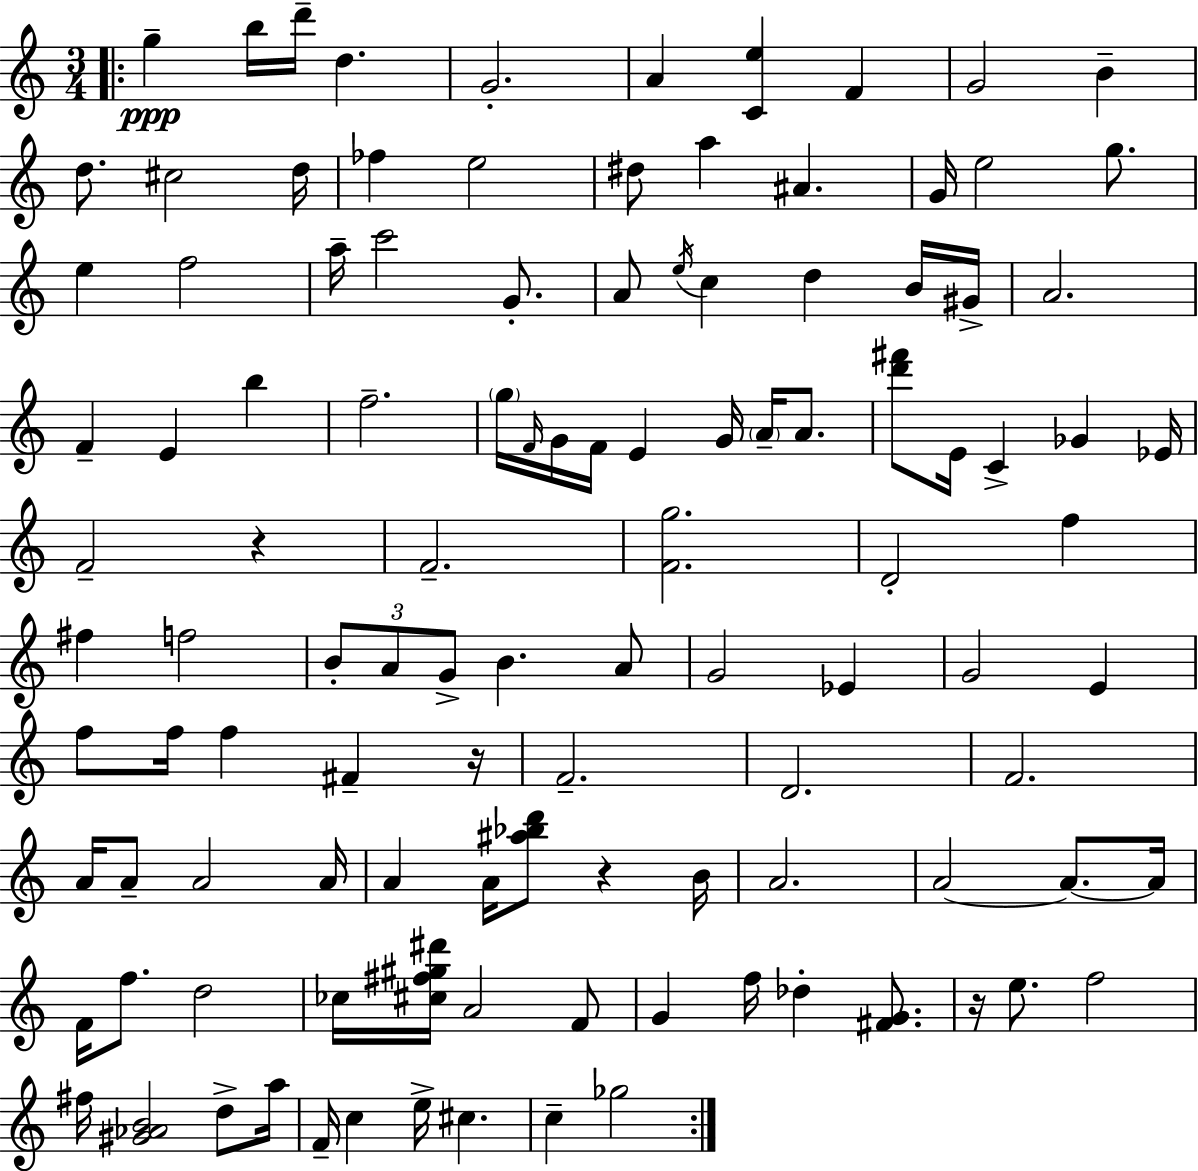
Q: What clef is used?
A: treble